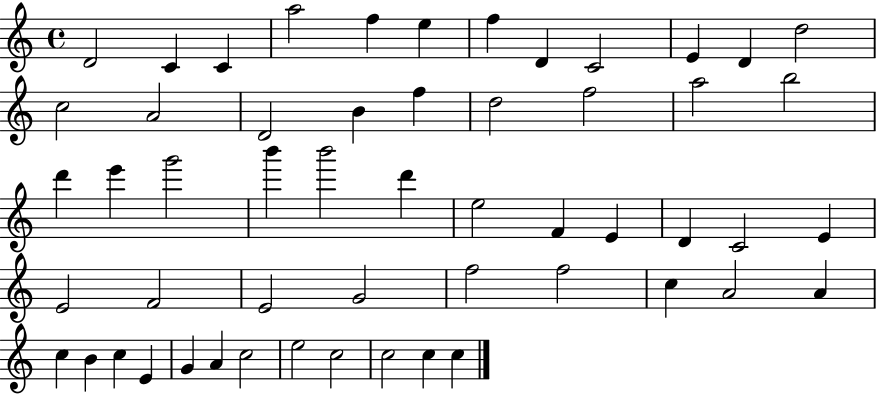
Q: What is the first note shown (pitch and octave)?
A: D4